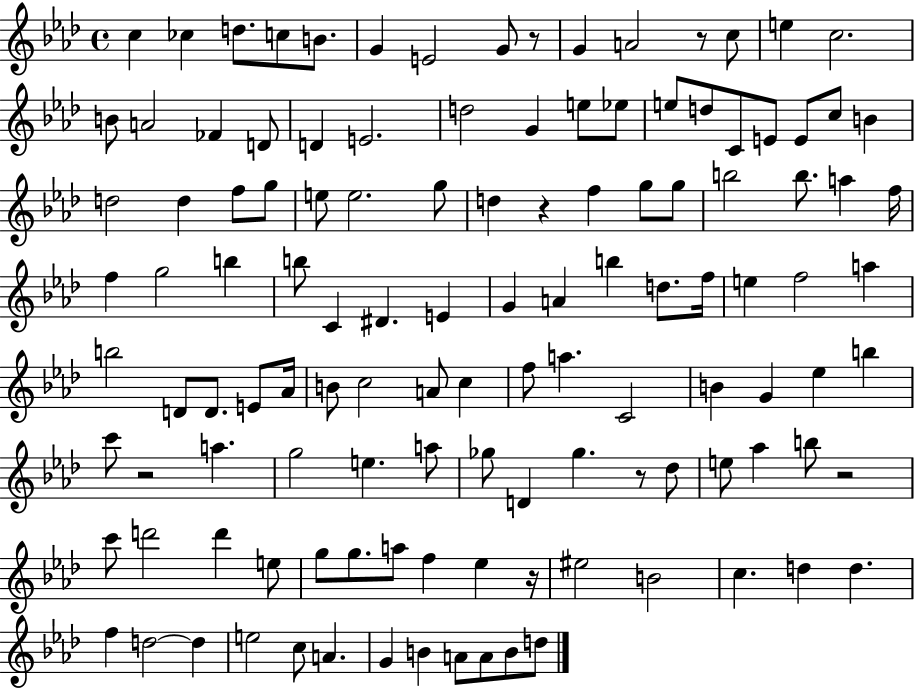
{
  \clef treble
  \time 4/4
  \defaultTimeSignature
  \key aes \major
  c''4 ces''4 d''8. c''8 b'8. | g'4 e'2 g'8 r8 | g'4 a'2 r8 c''8 | e''4 c''2. | \break b'8 a'2 fes'4 d'8 | d'4 e'2. | d''2 g'4 e''8 ees''8 | e''8 d''8 c'8 e'8 e'8 c''8 b'4 | \break d''2 d''4 f''8 g''8 | e''8 e''2. g''8 | d''4 r4 f''4 g''8 g''8 | b''2 b''8. a''4 f''16 | \break f''4 g''2 b''4 | b''8 c'4 dis'4. e'4 | g'4 a'4 b''4 d''8. f''16 | e''4 f''2 a''4 | \break b''2 d'8 d'8. e'8 aes'16 | b'8 c''2 a'8 c''4 | f''8 a''4. c'2 | b'4 g'4 ees''4 b''4 | \break c'''8 r2 a''4. | g''2 e''4. a''8 | ges''8 d'4 ges''4. r8 des''8 | e''8 aes''4 b''8 r2 | \break c'''8 d'''2 d'''4 e''8 | g''8 g''8. a''8 f''4 ees''4 r16 | eis''2 b'2 | c''4. d''4 d''4. | \break f''4 d''2~ d''4 | e''2 c''8 a'4. | g'4 b'4 a'8 a'8 b'8 d''8 | \bar "|."
}